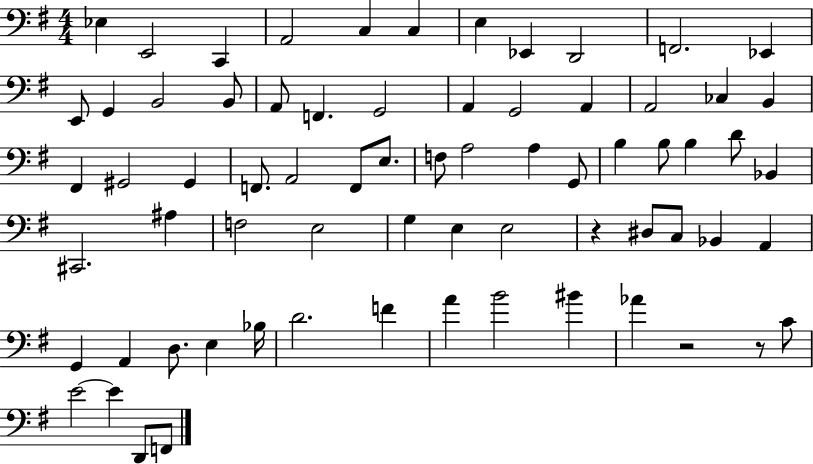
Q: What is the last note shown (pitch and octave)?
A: F2